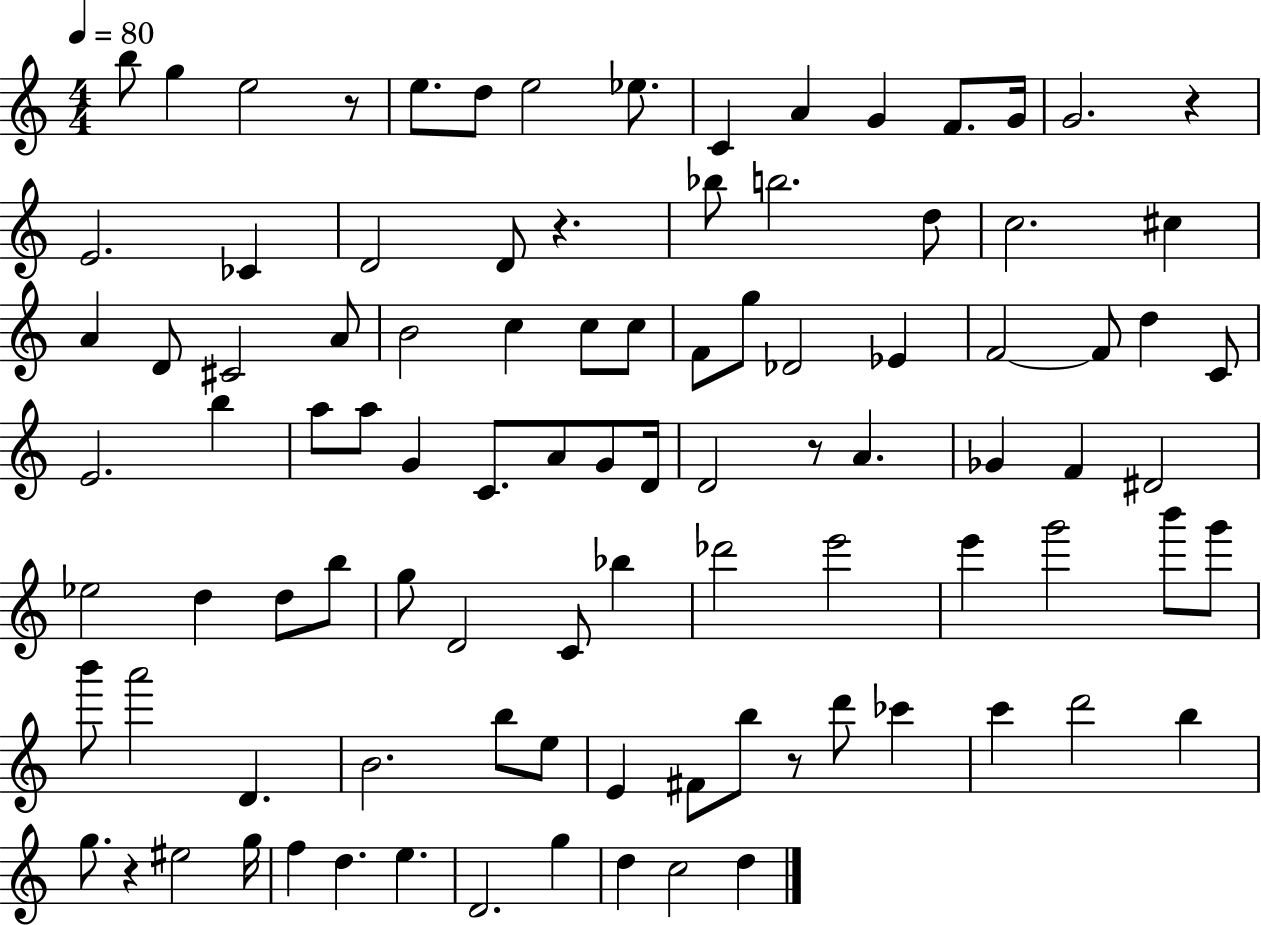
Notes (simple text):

B5/e G5/q E5/h R/e E5/e. D5/e E5/h Eb5/e. C4/q A4/q G4/q F4/e. G4/s G4/h. R/q E4/h. Cb4/q D4/h D4/e R/q. Bb5/e B5/h. D5/e C5/h. C#5/q A4/q D4/e C#4/h A4/e B4/h C5/q C5/e C5/e F4/e G5/e Db4/h Eb4/q F4/h F4/e D5/q C4/e E4/h. B5/q A5/e A5/e G4/q C4/e. A4/e G4/e D4/s D4/h R/e A4/q. Gb4/q F4/q D#4/h Eb5/h D5/q D5/e B5/e G5/e D4/h C4/e Bb5/q Db6/h E6/h E6/q G6/h B6/e G6/e B6/e A6/h D4/q. B4/h. B5/e E5/e E4/q F#4/e B5/e R/e D6/e Cb6/q C6/q D6/h B5/q G5/e. R/q E#5/h G5/s F5/q D5/q. E5/q. D4/h. G5/q D5/q C5/h D5/q